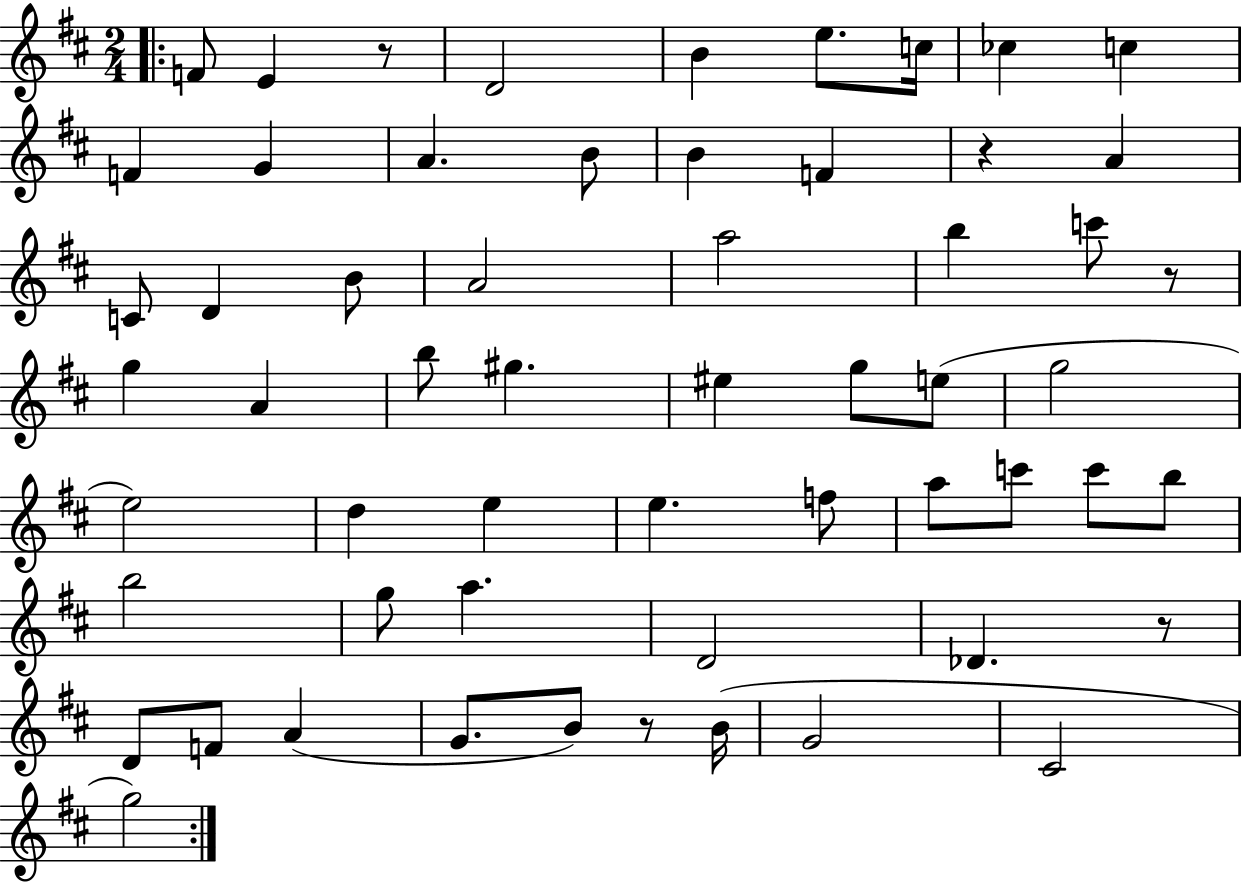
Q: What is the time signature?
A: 2/4